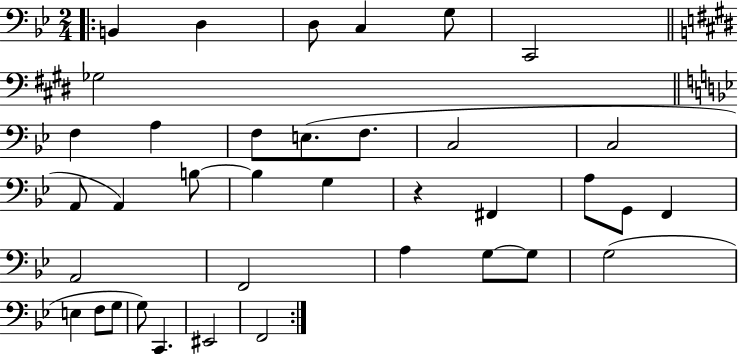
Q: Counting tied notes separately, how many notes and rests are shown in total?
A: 37